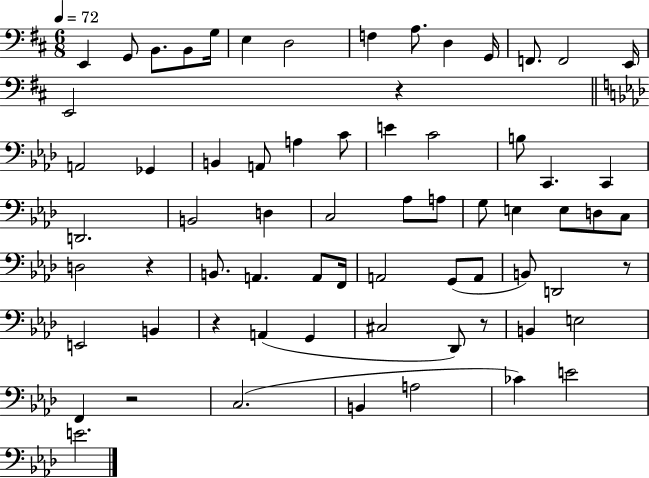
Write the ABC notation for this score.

X:1
T:
M:6/8
L:1/8
Q:1/4=72
K:D clef=bass
E,,2 G,, B,,3/2 B,, G,/2 | E,2 D,4 | =F,2 A,3/2 D,2 G,,/2 | =F,,3/2 =F,,4 E,,/2 |
E,,4 z2 ||
K:Ab clef=bass
=A,,4 _G,,2 | =B,,2 =A,, =A,2 C | =E2 C4 | =B, C,,3 C,,2 |
=D,,6 | =B,,4 =D,2 | C,4 A, =A, | G, =E,2 =E, =D, C, |
=D,4 z2 | =B,,3/2 =A,,3 =A,, F,,/2 | =A,,4 (G,, =A,, | =B,,) =D,,4 z |
=E,,4 =B,,2 | z2 (=A,,2 G,,2 | ^C,4 D,,) z | =B,,2 =E,4 |
F,,2 z4 | (C,6 | =B,,2 =A,4 | _C2) =E4 |
=E6 |]